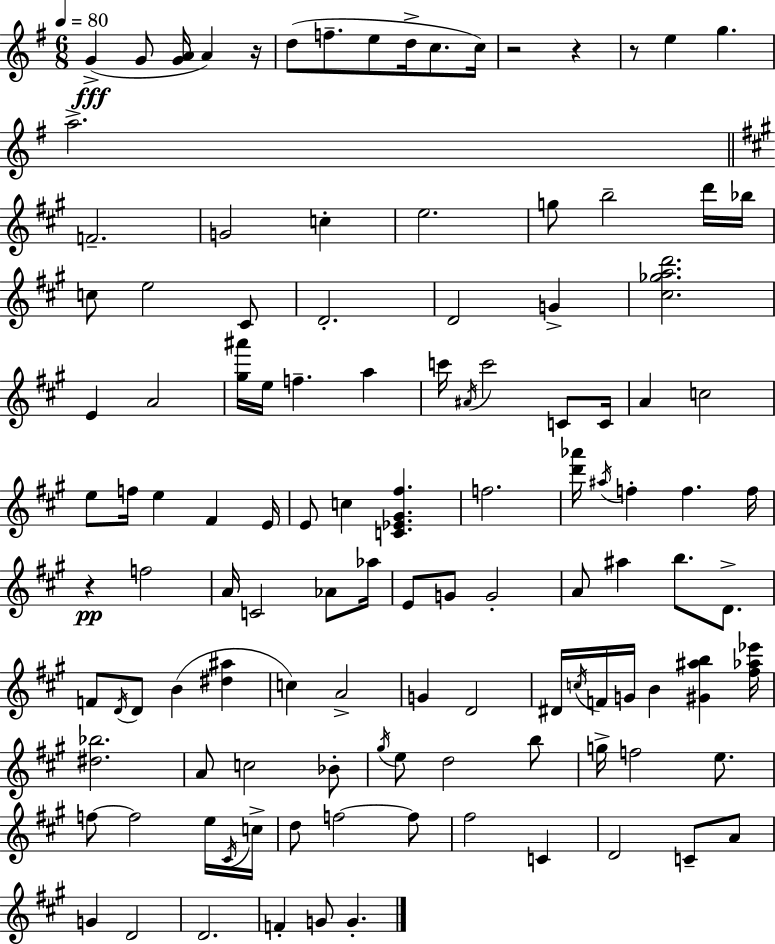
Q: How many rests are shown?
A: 5